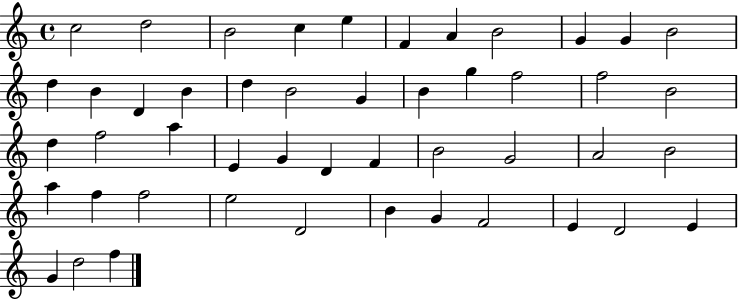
C5/h D5/h B4/h C5/q E5/q F4/q A4/q B4/h G4/q G4/q B4/h D5/q B4/q D4/q B4/q D5/q B4/h G4/q B4/q G5/q F5/h F5/h B4/h D5/q F5/h A5/q E4/q G4/q D4/q F4/q B4/h G4/h A4/h B4/h A5/q F5/q F5/h E5/h D4/h B4/q G4/q F4/h E4/q D4/h E4/q G4/q D5/h F5/q